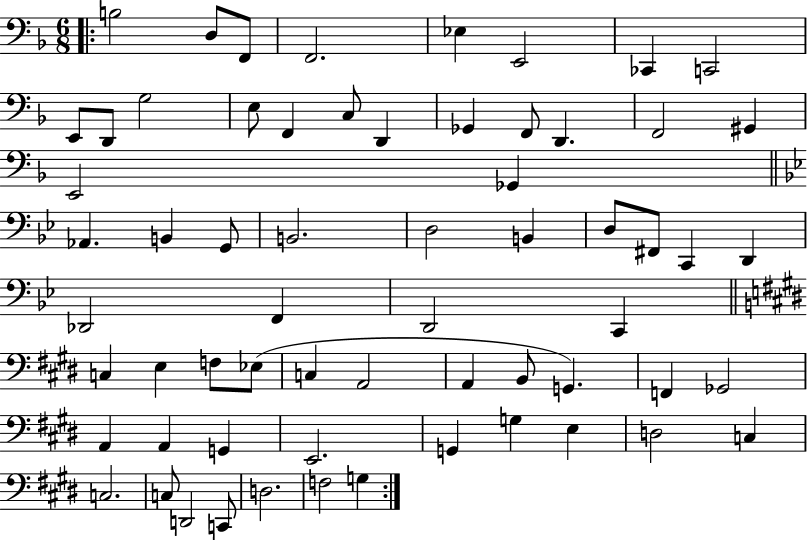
B3/h D3/e F2/e F2/h. Eb3/q E2/h Cb2/q C2/h E2/e D2/e G3/h E3/e F2/q C3/e D2/q Gb2/q F2/e D2/q. F2/h G#2/q E2/h Gb2/q Ab2/q. B2/q G2/e B2/h. D3/h B2/q D3/e F#2/e C2/q D2/q Db2/h F2/q D2/h C2/q C3/q E3/q F3/e Eb3/e C3/q A2/h A2/q B2/e G2/q. F2/q Gb2/h A2/q A2/q G2/q E2/h. G2/q G3/q E3/q D3/h C3/q C3/h. C3/e D2/h C2/e D3/h. F3/h G3/q